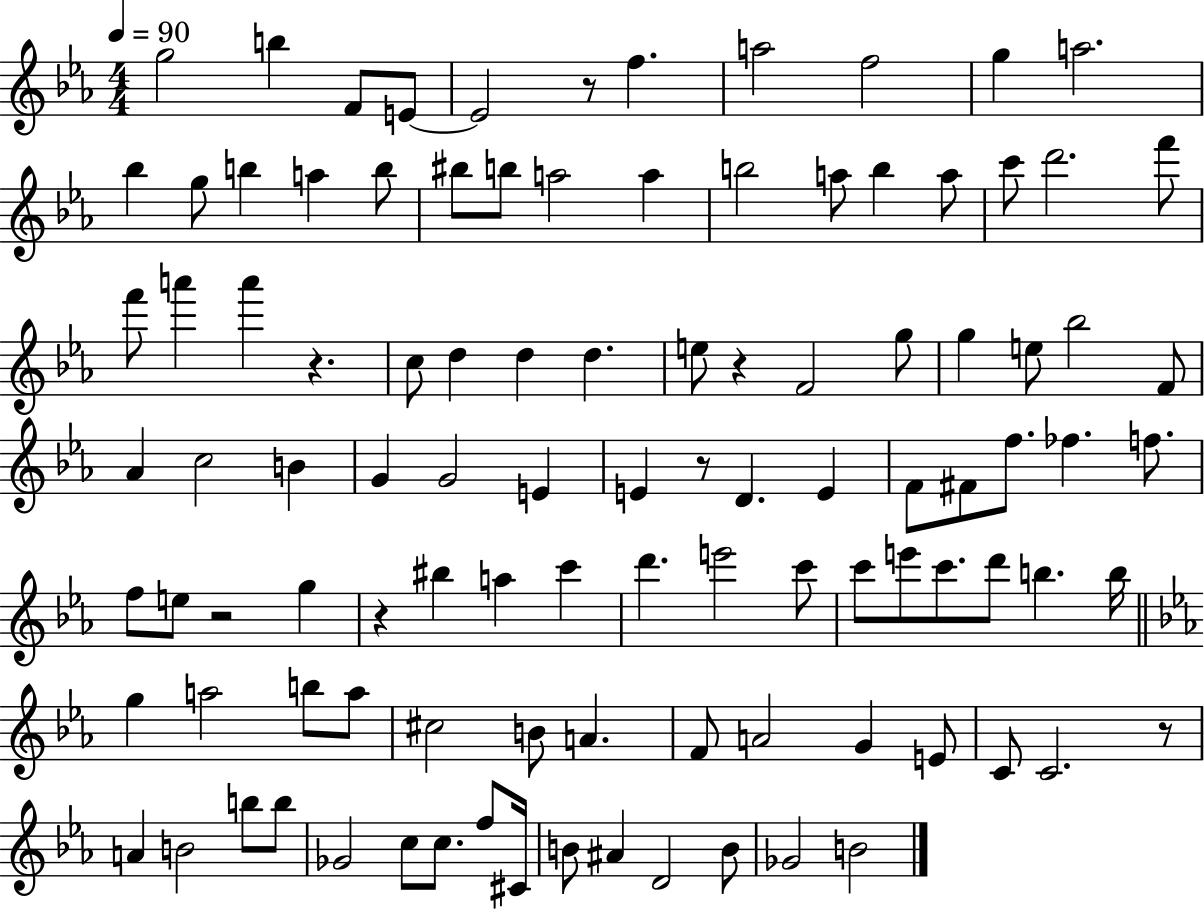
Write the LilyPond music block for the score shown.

{
  \clef treble
  \numericTimeSignature
  \time 4/4
  \key ees \major
  \tempo 4 = 90
  g''2 b''4 f'8 e'8~ | e'2 r8 f''4. | a''2 f''2 | g''4 a''2. | \break bes''4 g''8 b''4 a''4 b''8 | bis''8 b''8 a''2 a''4 | b''2 a''8 b''4 a''8 | c'''8 d'''2. f'''8 | \break f'''8 a'''4 a'''4 r4. | c''8 d''4 d''4 d''4. | e''8 r4 f'2 g''8 | g''4 e''8 bes''2 f'8 | \break aes'4 c''2 b'4 | g'4 g'2 e'4 | e'4 r8 d'4. e'4 | f'8 fis'8 f''8. fes''4. f''8. | \break f''8 e''8 r2 g''4 | r4 bis''4 a''4 c'''4 | d'''4. e'''2 c'''8 | c'''8 e'''8 c'''8. d'''8 b''4. b''16 | \break \bar "||" \break \key c \minor g''4 a''2 b''8 a''8 | cis''2 b'8 a'4. | f'8 a'2 g'4 e'8 | c'8 c'2. r8 | \break a'4 b'2 b''8 b''8 | ges'2 c''8 c''8. f''8 cis'16 | b'8 ais'4 d'2 b'8 | ges'2 b'2 | \break \bar "|."
}